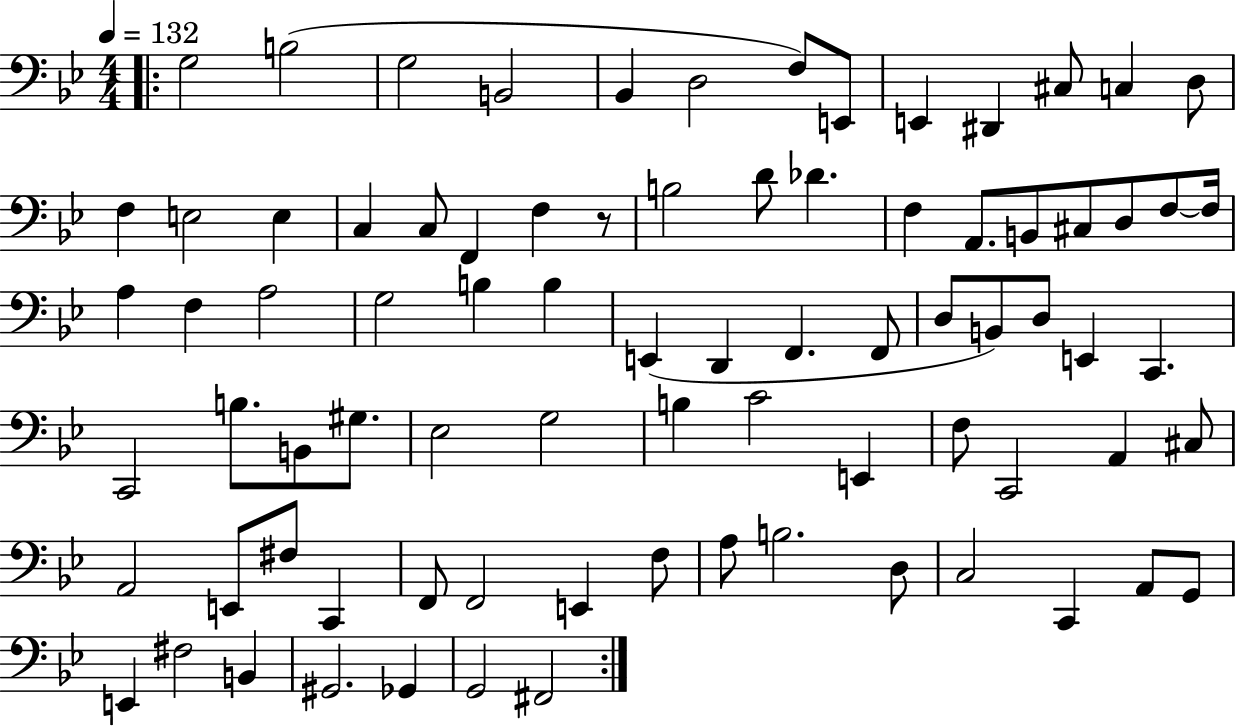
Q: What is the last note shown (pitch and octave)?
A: F#2